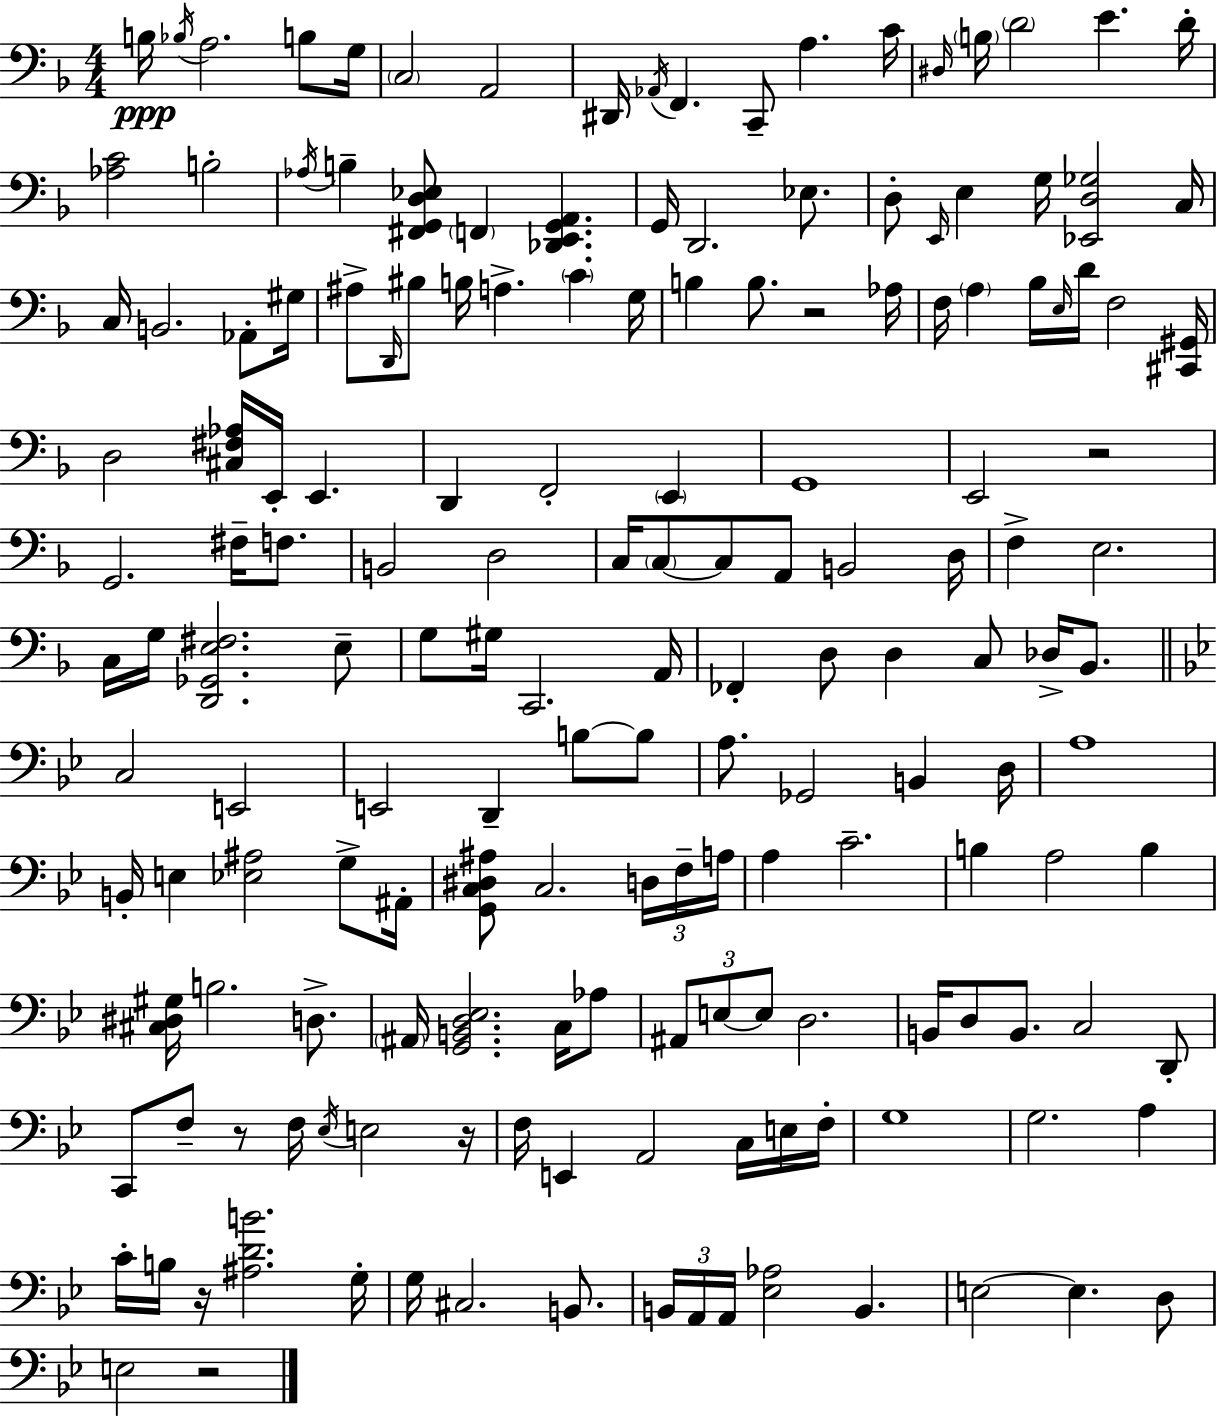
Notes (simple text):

B3/s {Bb3/s} A3/h. B3/e G3/s C3/h A2/h D#2/s {Ab2/s} F2/q. C2/e A3/q. C4/s {D#3/s} B3/s D4/h E4/q. D4/s [Ab3,C4]/h B3/h {Ab3/s} B3/q [F#2,G2,D3,Eb3]/e F2/q [Db2,E2,G2,A2]/q. G2/s D2/h. Eb3/e. D3/e {E2/s} E3/q G3/s [Eb2,D3,Gb3]/h C3/s C3/s B2/h. Ab2/e G#3/s A#3/e {D2/s} B#3/e B3/s A3/q. C4/q G3/s B3/q B3/e. R/h Ab3/s F3/s A3/q Bb3/s {E3/s} D4/s F3/h [C#2,G#2]/s D3/h [C#3,F#3,Ab3]/s E2/s E2/q. D2/q F2/h E2/q G2/w E2/h R/h G2/h. F#3/s F3/e. B2/h D3/h C3/s C3/e C3/e A2/e B2/h D3/s F3/q E3/h. C3/s G3/s [D2,Gb2,E3,F#3]/h. E3/e G3/e G#3/s C2/h. A2/s Fb2/q D3/e D3/q C3/e Db3/s Bb2/e. C3/h E2/h E2/h D2/q B3/e B3/e A3/e. Gb2/h B2/q D3/s A3/w B2/s E3/q [Eb3,A#3]/h G3/e A#2/s [G2,C3,D#3,A#3]/e C3/h. 3(D3/s F3/s A3/s) A3/q C4/h. B3/q A3/h B3/q [C#3,D#3,G#3]/s B3/h. D3/e. A#2/s [G2,B2,D3,Eb3]/h. C3/s Ab3/e 3(A#2/e E3/e E3/e) D3/h. B2/s D3/e B2/e. C3/h D2/e C2/e F3/e R/e F3/s {Eb3/s} E3/h R/s F3/s E2/q A2/h C3/s E3/s F3/s G3/w G3/h. A3/q C4/s B3/s R/s [A#3,D4,B4]/h. G3/s G3/s C#3/h. B2/e. 3(B2/s A2/s A2/s) [Eb3,Ab3]/h B2/q. E3/h E3/q. D3/e E3/h R/h